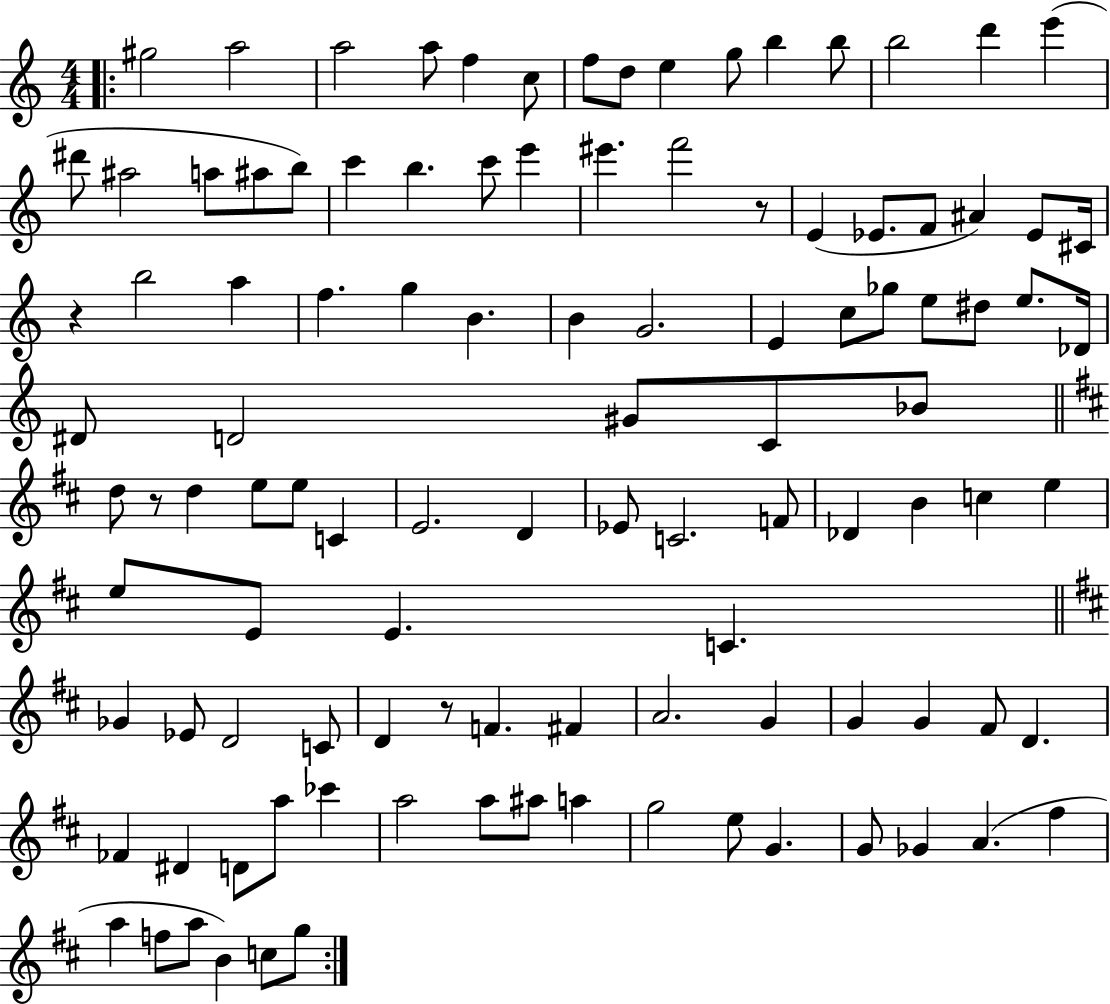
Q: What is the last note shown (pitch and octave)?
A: G5